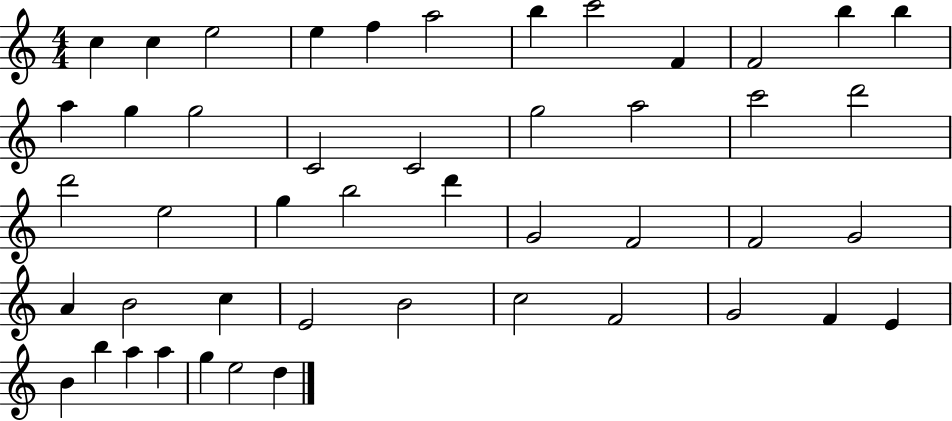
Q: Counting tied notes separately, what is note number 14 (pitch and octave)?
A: G5